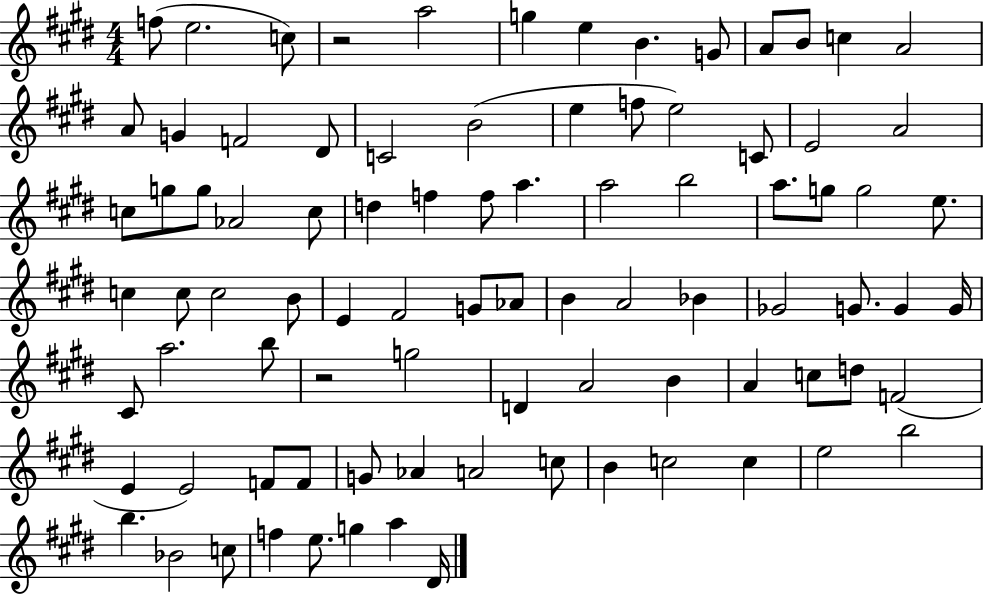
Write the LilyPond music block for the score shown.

{
  \clef treble
  \numericTimeSignature
  \time 4/4
  \key e \major
  f''8( e''2. c''8) | r2 a''2 | g''4 e''4 b'4. g'8 | a'8 b'8 c''4 a'2 | \break a'8 g'4 f'2 dis'8 | c'2 b'2( | e''4 f''8 e''2) c'8 | e'2 a'2 | \break c''8 g''8 g''8 aes'2 c''8 | d''4 f''4 f''8 a''4. | a''2 b''2 | a''8. g''8 g''2 e''8. | \break c''4 c''8 c''2 b'8 | e'4 fis'2 g'8 aes'8 | b'4 a'2 bes'4 | ges'2 g'8. g'4 g'16 | \break cis'8 a''2. b''8 | r2 g''2 | d'4 a'2 b'4 | a'4 c''8 d''8 f'2( | \break e'4 e'2) f'8 f'8 | g'8 aes'4 a'2 c''8 | b'4 c''2 c''4 | e''2 b''2 | \break b''4. bes'2 c''8 | f''4 e''8. g''4 a''4 dis'16 | \bar "|."
}